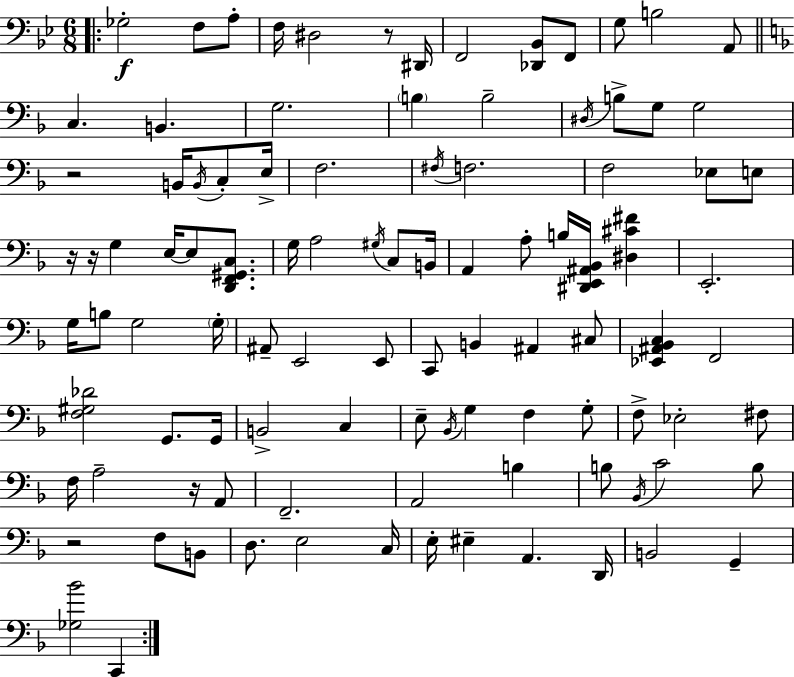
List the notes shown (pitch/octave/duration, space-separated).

Gb3/h F3/e A3/e F3/s D#3/h R/e D#2/s F2/h [Db2,Bb2]/e F2/e G3/e B3/h A2/e C3/q. B2/q. G3/h. B3/q B3/h {D#3/s} B3/e G3/e G3/h R/h B2/s {B2/s} C3/e E3/s F3/h. {F#3/s} F3/h. F3/h Eb3/e E3/e R/s R/s G3/q E3/s E3/e [D2,F2,G#2,C3]/e. G3/s A3/h {G#3/s} C3/e B2/s A2/q A3/e B3/s [D#2,E2,A#2,Bb2]/s [D#3,C#4,F#4]/q E2/h. G3/s B3/e G3/h G3/s A#2/e E2/h E2/e C2/e B2/q A#2/q C#3/e [Eb2,A#2,Bb2,C3]/q F2/h [F3,G#3,Db4]/h G2/e. G2/s B2/h C3/q E3/e {Bb2/s} G3/q F3/q G3/e F3/e Eb3/h F#3/e F3/s A3/h R/s A2/e F2/h. A2/h B3/q B3/e {Bb2/s} C4/h B3/e R/h F3/e B2/e D3/e. E3/h C3/s E3/s E#3/q A2/q. D2/s B2/h G2/q [Gb3,Bb4]/h C2/q